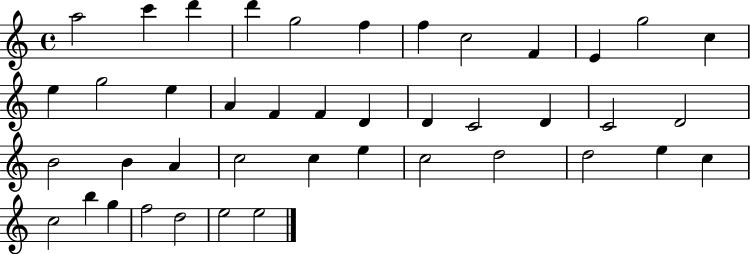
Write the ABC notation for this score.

X:1
T:
M:C
L:1/8
K:C
a4 c'2 d'2 | d'2 g4 f2 | f2 c4 F2 | E2 g4 c2 |
e2 g4 e2 | A2 F2 F2 D2 | D2 C4 D2 | C4 D4 |
B4 B2 A2 | c4 c2 e2 | c4 d4 | d4 e2 c2 |
c4 b2 g2 | f4 d4 | e4 e4 |]